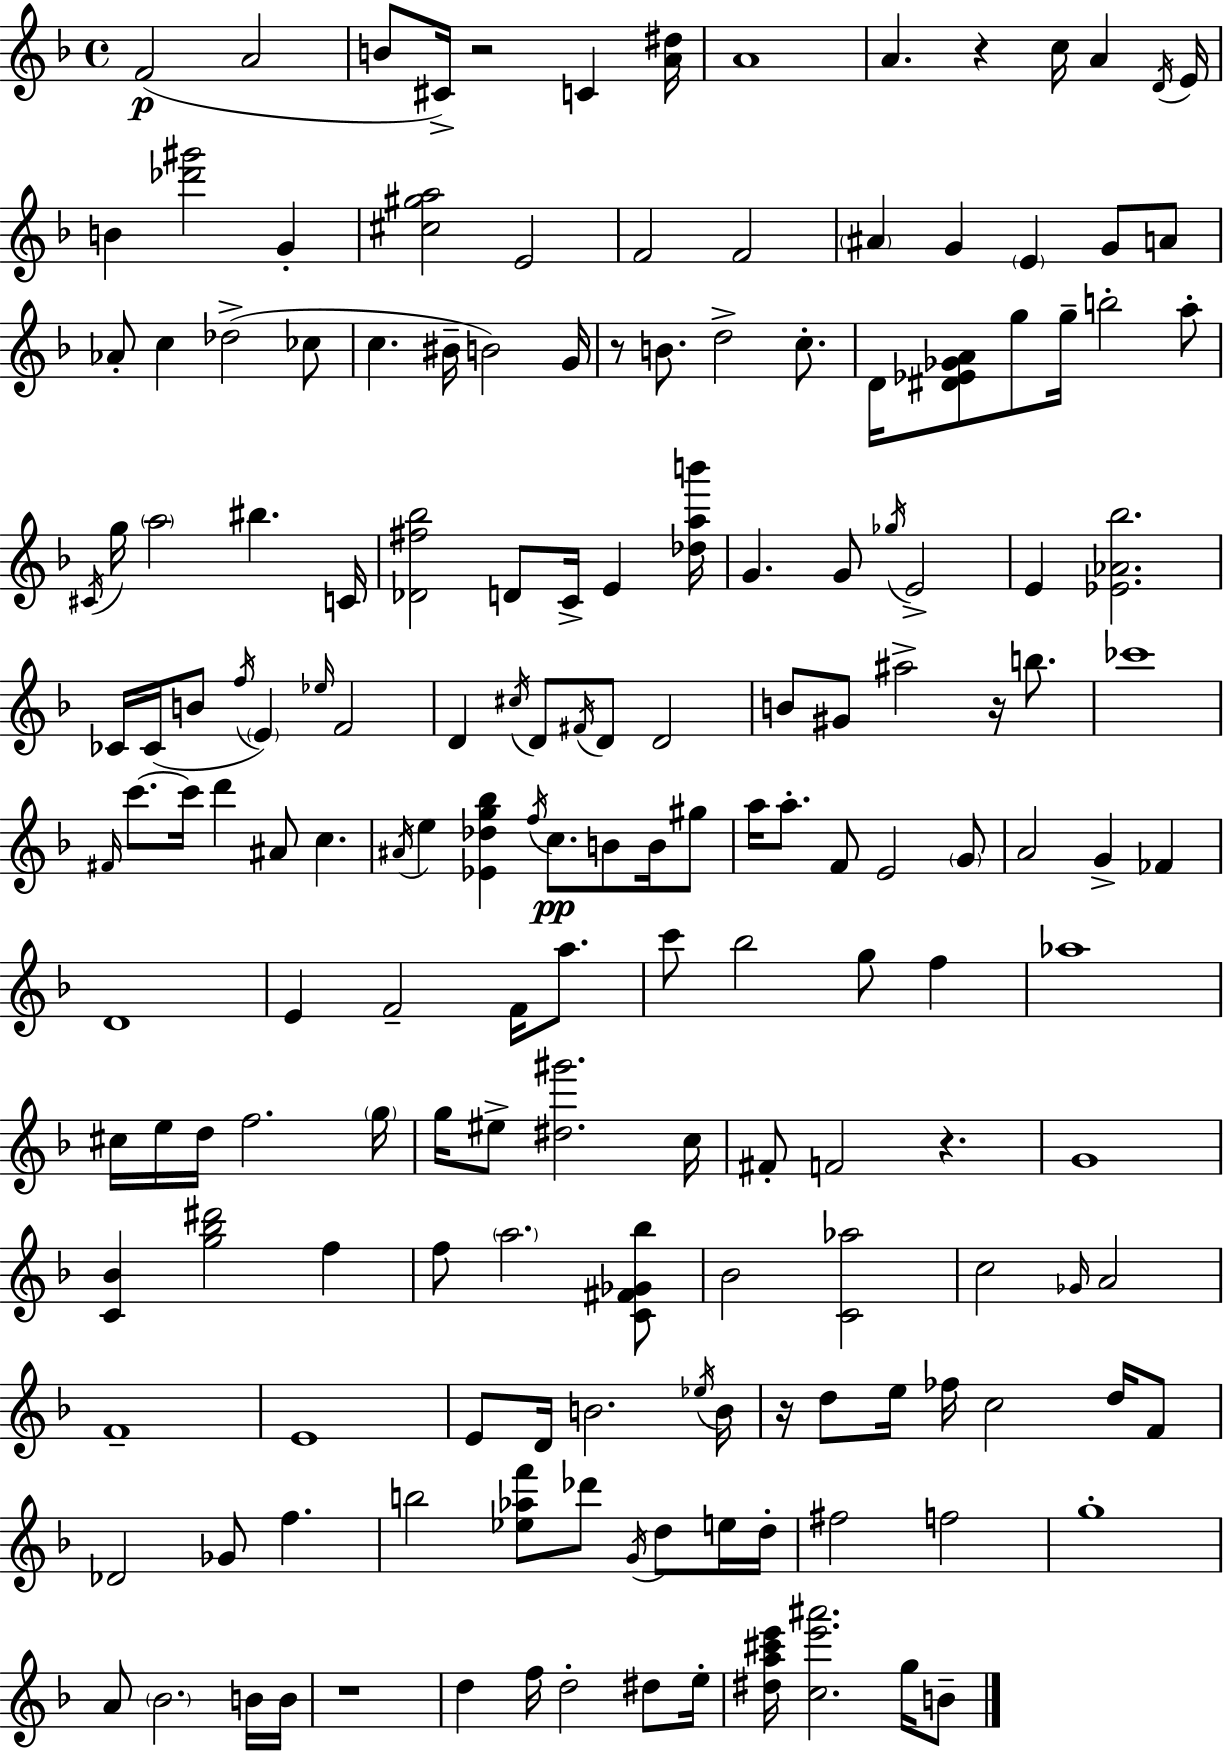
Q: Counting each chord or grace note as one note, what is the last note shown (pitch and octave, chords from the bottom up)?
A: B4